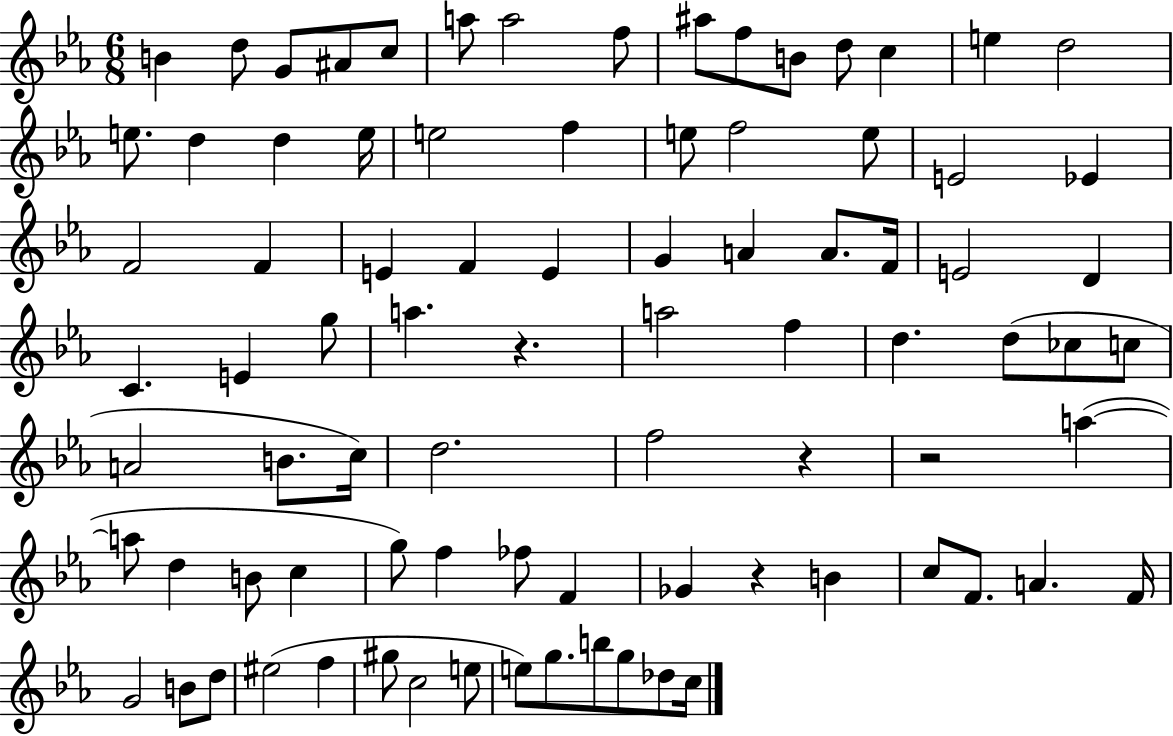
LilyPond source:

{
  \clef treble
  \numericTimeSignature
  \time 6/8
  \key ees \major
  b'4 d''8 g'8 ais'8 c''8 | a''8 a''2 f''8 | ais''8 f''8 b'8 d''8 c''4 | e''4 d''2 | \break e''8. d''4 d''4 e''16 | e''2 f''4 | e''8 f''2 e''8 | e'2 ees'4 | \break f'2 f'4 | e'4 f'4 e'4 | g'4 a'4 a'8. f'16 | e'2 d'4 | \break c'4. e'4 g''8 | a''4. r4. | a''2 f''4 | d''4. d''8( ces''8 c''8 | \break a'2 b'8. c''16) | d''2. | f''2 r4 | r2 a''4~( | \break a''8 d''4 b'8 c''4 | g''8) f''4 fes''8 f'4 | ges'4 r4 b'4 | c''8 f'8. a'4. f'16 | \break g'2 b'8 d''8 | eis''2( f''4 | gis''8 c''2 e''8 | e''8) g''8. b''8 g''8 des''8 c''16 | \break \bar "|."
}